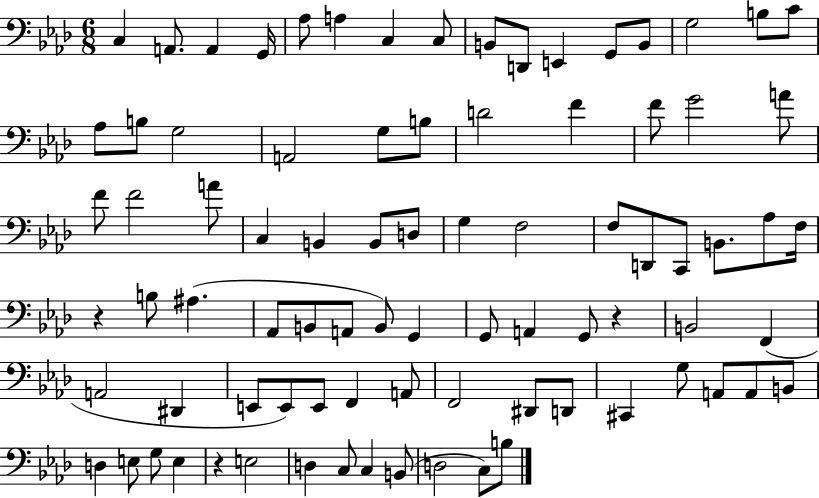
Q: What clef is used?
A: bass